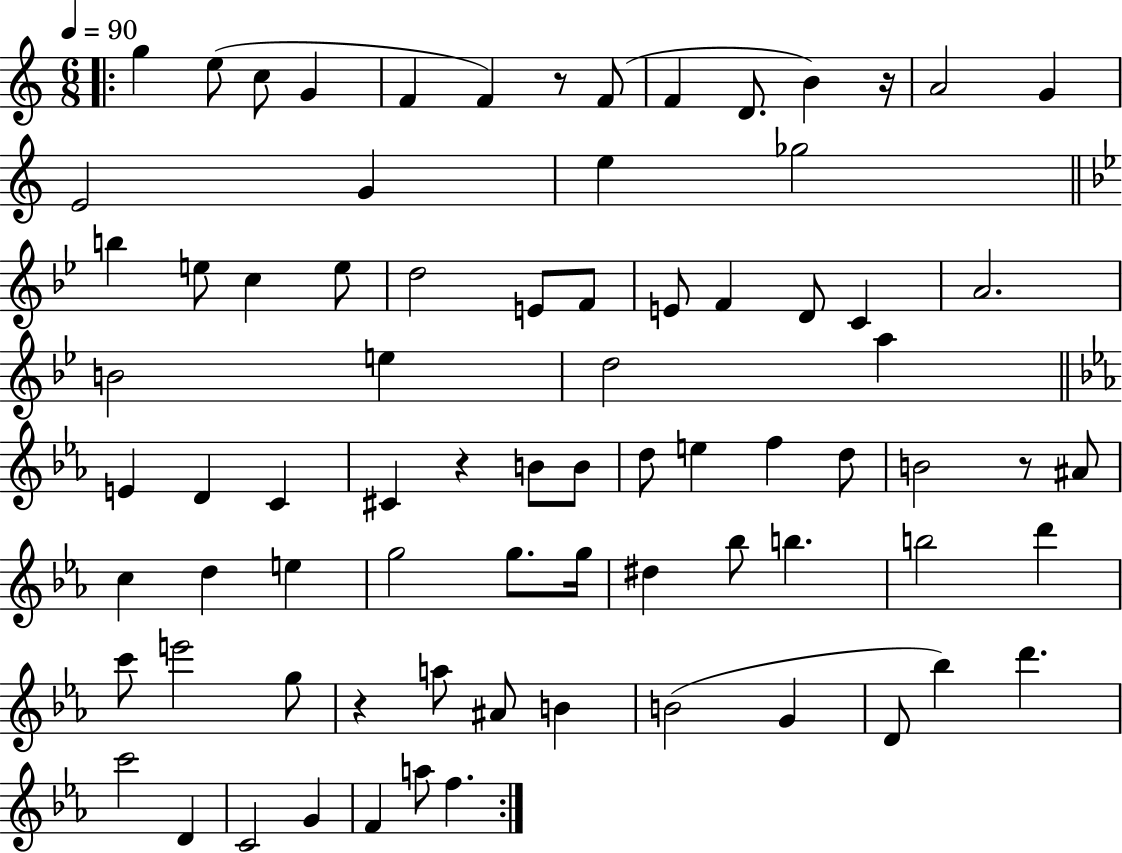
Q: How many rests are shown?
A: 5